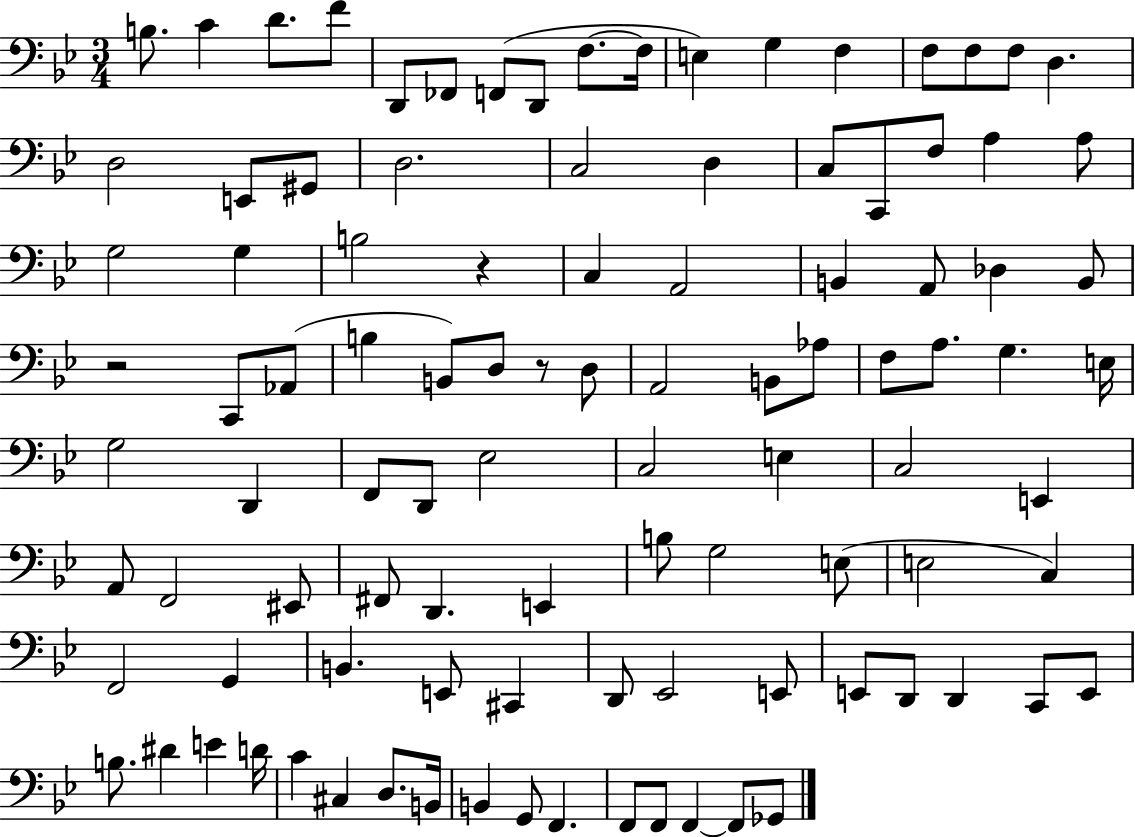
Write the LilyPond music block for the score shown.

{
  \clef bass
  \numericTimeSignature
  \time 3/4
  \key bes \major
  b8. c'4 d'8. f'8 | d,8 fes,8 f,8( d,8 f8.~ f16 | e4) g4 f4 | f8 f8 f8 d4. | \break d2 e,8 gis,8 | d2. | c2 d4 | c8 c,8 f8 a4 a8 | \break g2 g4 | b2 r4 | c4 a,2 | b,4 a,8 des4 b,8 | \break r2 c,8 aes,8( | b4 b,8) d8 r8 d8 | a,2 b,8 aes8 | f8 a8. g4. e16 | \break g2 d,4 | f,8 d,8 ees2 | c2 e4 | c2 e,4 | \break a,8 f,2 eis,8 | fis,8 d,4. e,4 | b8 g2 e8( | e2 c4) | \break f,2 g,4 | b,4. e,8 cis,4 | d,8 ees,2 e,8 | e,8 d,8 d,4 c,8 e,8 | \break b8. dis'4 e'4 d'16 | c'4 cis4 d8. b,16 | b,4 g,8 f,4. | f,8 f,8 f,4~ f,8 ges,8 | \break \bar "|."
}